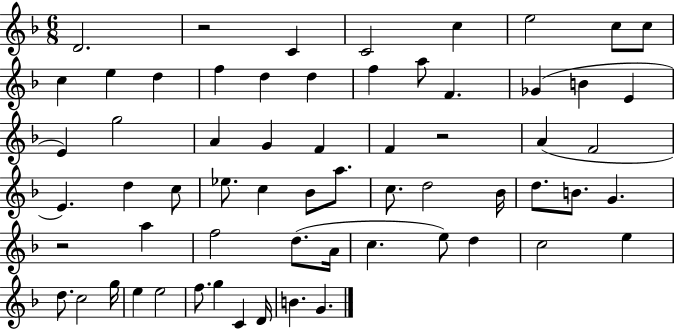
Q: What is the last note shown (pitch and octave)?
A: G4